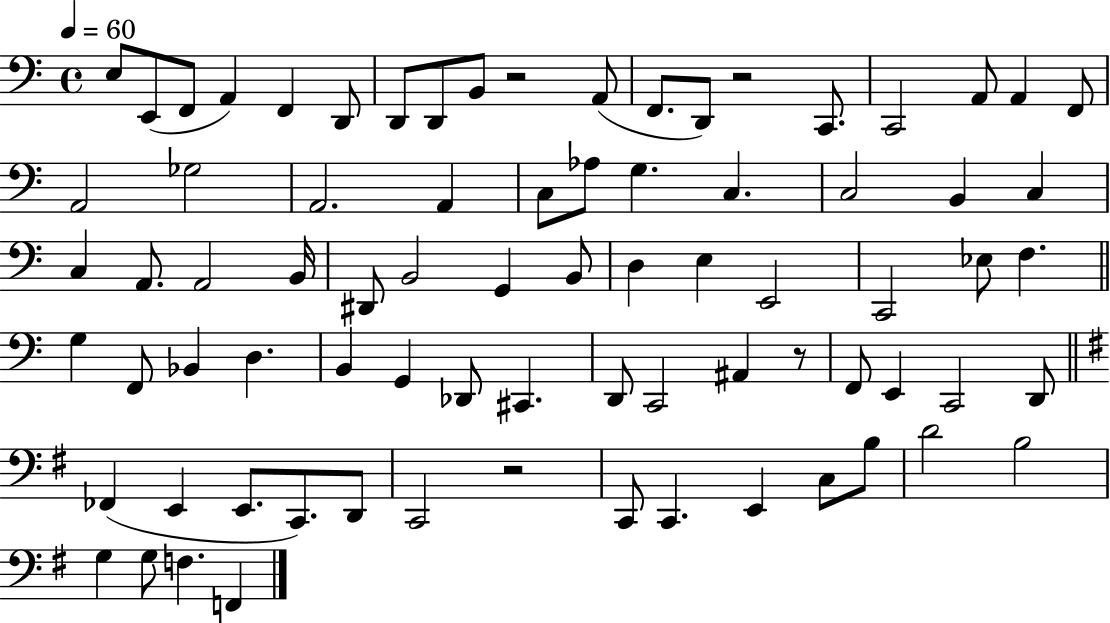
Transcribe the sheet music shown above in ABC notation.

X:1
T:
M:C
L:1/8
Q:1/4=60
K:C clef=bass
E, (E,, F,, A,,2) F,,2 D,, | D,, D,, B,, z4 (A,, | F,,3/2 D,,) z4 C,,3/2 | C,,4 A,, A,,2 F,, |
A,,4 _G,4 | A,,6 A,,2 | C, _A, G,3 C,3 | C,4 B,,2 C,2 |
C,2 A,,3/2 A,,4 B,,/2 | ^D,, B,,4 G,,2 B,, | D,2 E,2 E,,4 | C,,4 _E, F,3 ||
K:C clef=bass
G,2 F,, _B,,2 D,3 | B,,2 G,,2 _D,, ^C,,3 | D,, C,,4 ^A,,2 z | F,, E,,2 C,,4 D,, ||
K:Em clef=bass
(_F,,2 E,,2 E,,3/2 C,,3/2) D,, | C,,4 z4 | C,, C,,3 E,,2 C, B, | D4 B,4 |
G,2 G, =F,3 =F,,2 |]